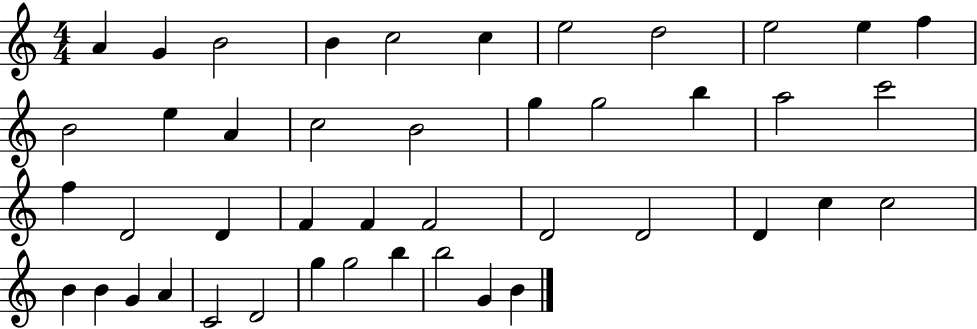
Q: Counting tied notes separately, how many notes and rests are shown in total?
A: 44